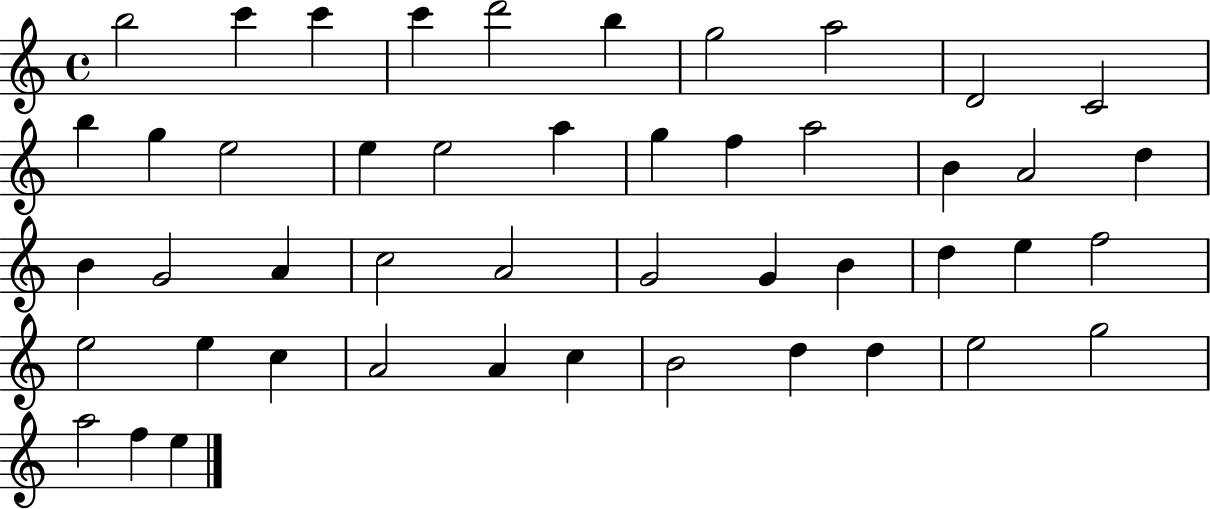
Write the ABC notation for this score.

X:1
T:
M:C
L:1/8
K:C
b4 c'2 c'2 | c'2 d'4 b2 | g4 a4 | D4 C4 |
b2 g2 e4 | e2 e4 a2 | g2 f2 a4 | B2 A4 d2 |
B2 G4 A2 | c4 A4 | G4 G2 B2 | d2 e2 f4 |
e4 e2 c2 | A4 A2 c2 | B4 d2 d2 | e4 g4 |
a4 f2 e2 |]